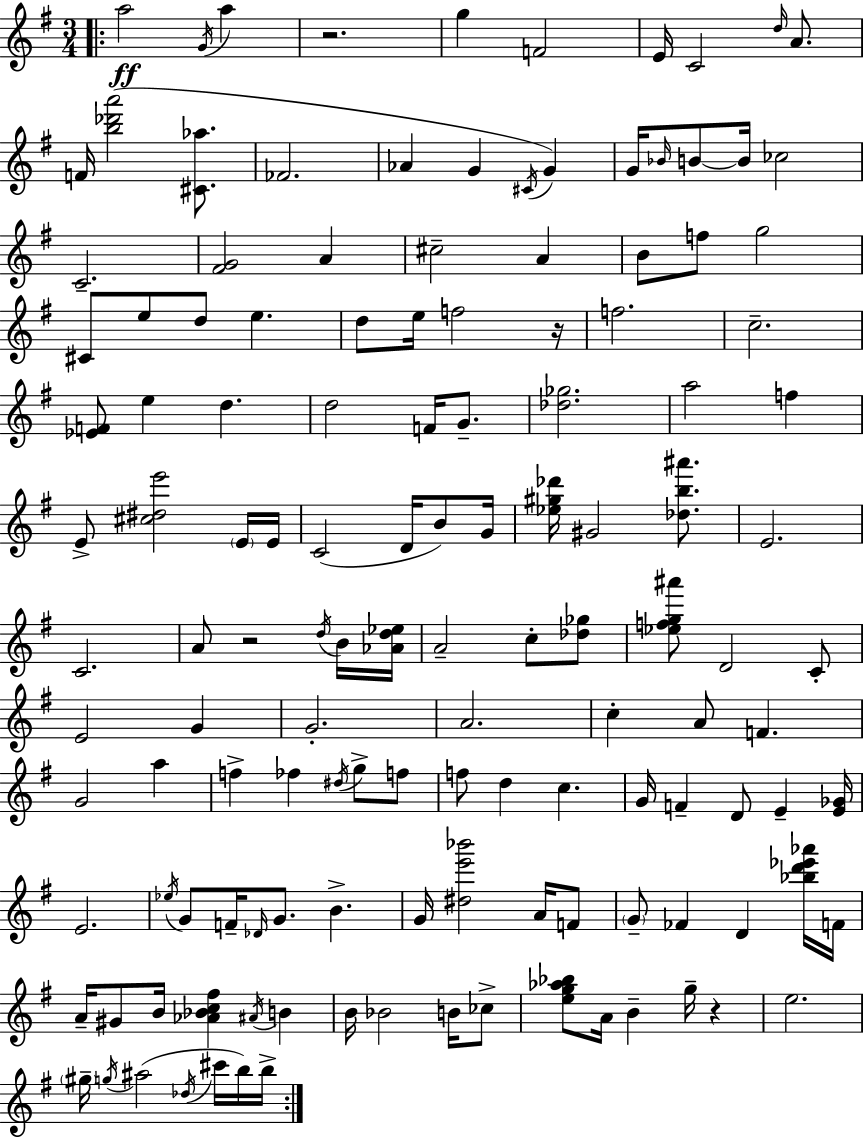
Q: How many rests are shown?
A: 4